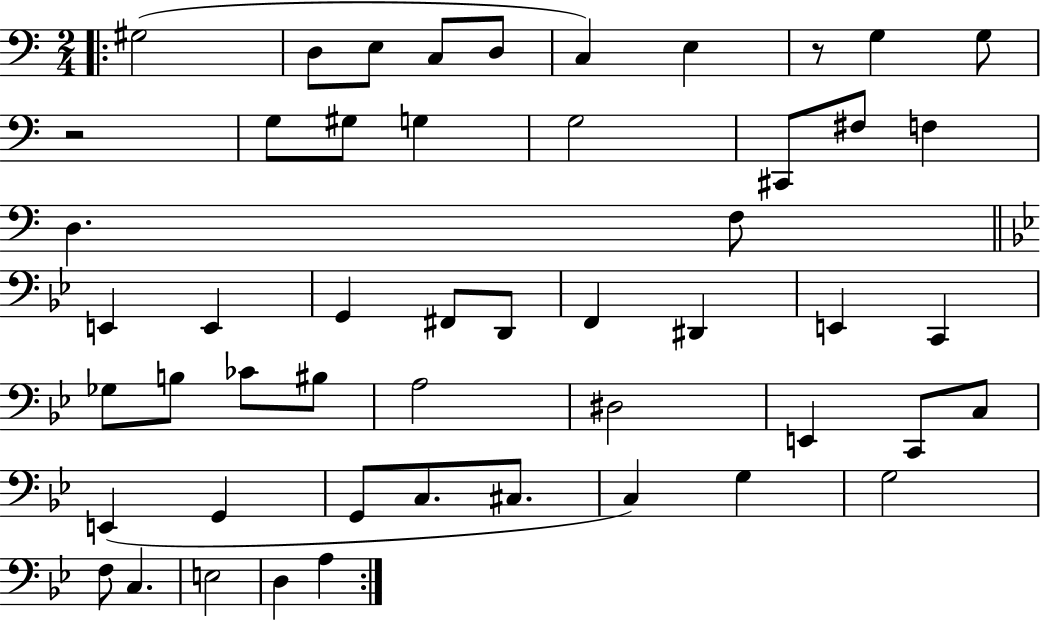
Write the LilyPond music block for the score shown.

{
  \clef bass
  \numericTimeSignature
  \time 2/4
  \key c \major
  \repeat volta 2 { \bar ".|:" gis2( | d8 e8 c8 d8 | c4) e4 | r8 g4 g8 | \break r2 | g8 gis8 g4 | g2 | cis,8 fis8 f4 | \break d4. f8 | \bar "||" \break \key bes \major e,4 e,4 | g,4 fis,8 d,8 | f,4 dis,4 | e,4 c,4 | \break ges8 b8 ces'8 bis8 | a2 | dis2 | e,4 c,8 c8 | \break e,4( g,4 | g,8 c8. cis8. | c4) g4 | g2 | \break f8 c4. | e2 | d4 a4 | }
}